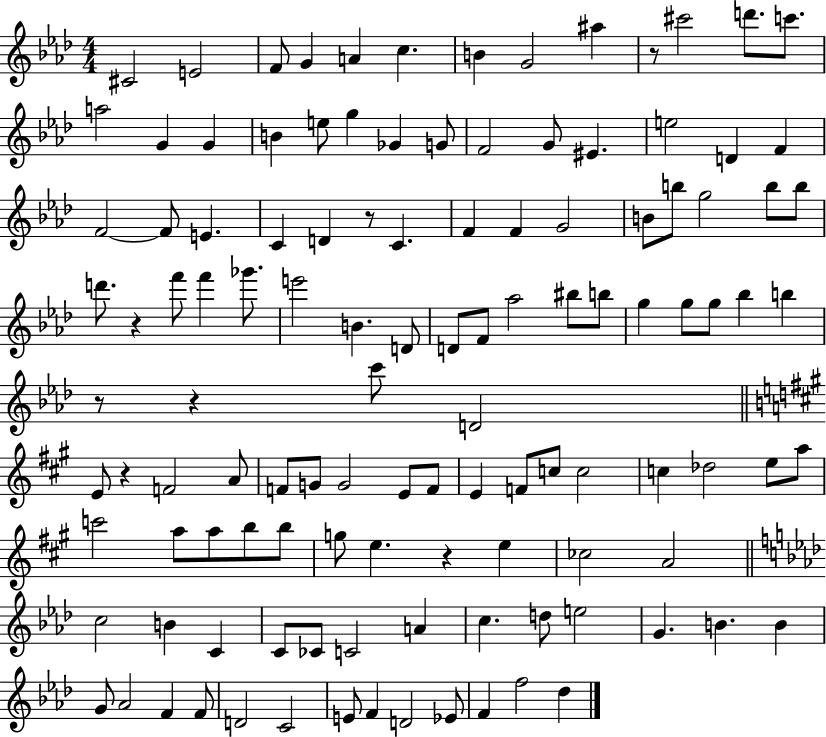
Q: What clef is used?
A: treble